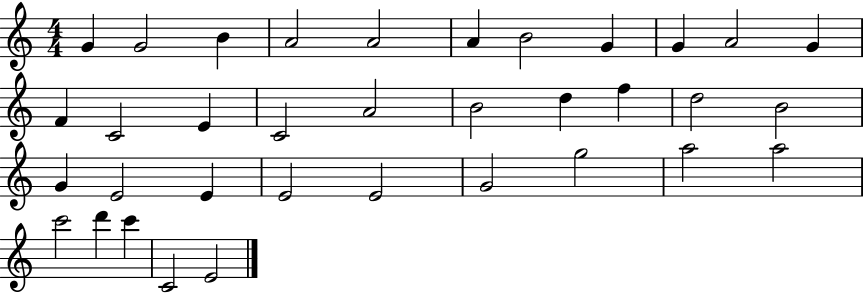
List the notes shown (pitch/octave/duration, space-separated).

G4/q G4/h B4/q A4/h A4/h A4/q B4/h G4/q G4/q A4/h G4/q F4/q C4/h E4/q C4/h A4/h B4/h D5/q F5/q D5/h B4/h G4/q E4/h E4/q E4/h E4/h G4/h G5/h A5/h A5/h C6/h D6/q C6/q C4/h E4/h